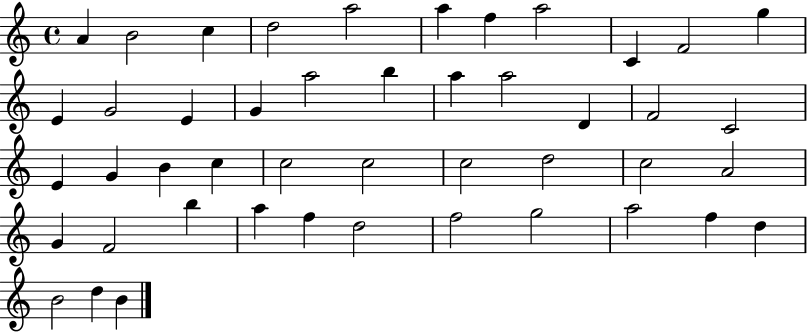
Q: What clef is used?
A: treble